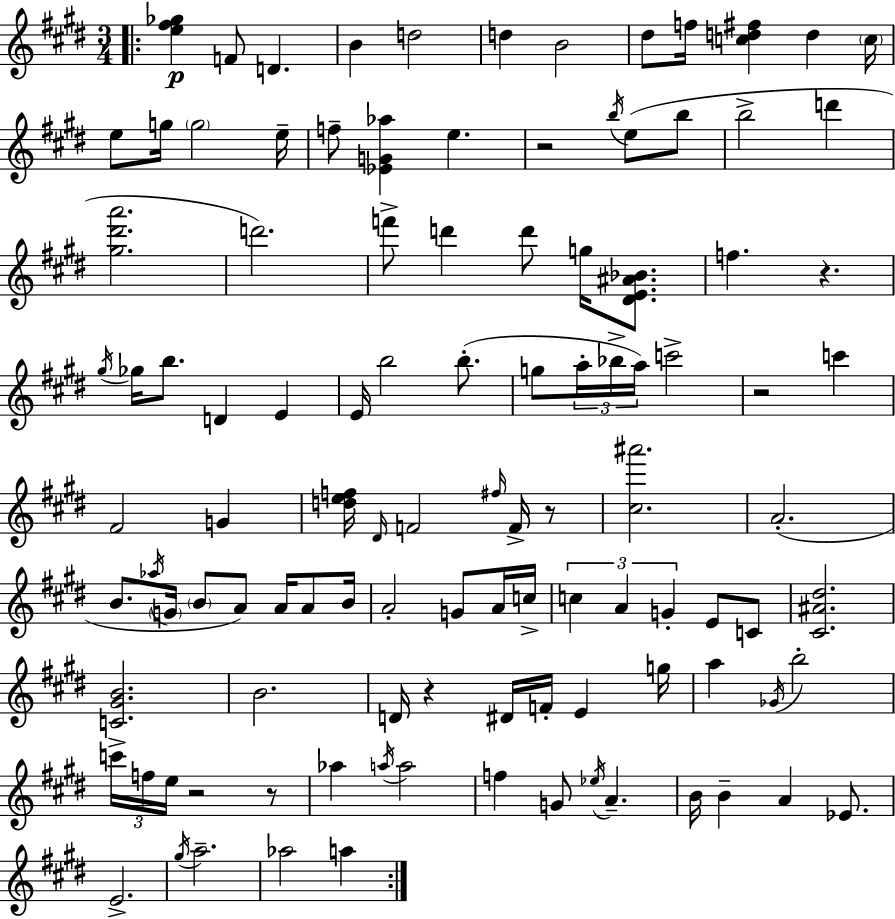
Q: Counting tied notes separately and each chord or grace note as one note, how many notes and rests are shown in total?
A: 109